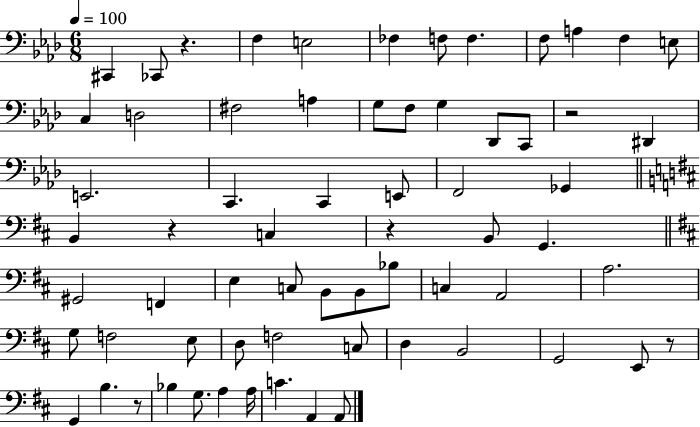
C#2/q Cb2/e R/q. F3/q E3/h Fb3/q F3/e F3/q. F3/e A3/q F3/q E3/e C3/q D3/h F#3/h A3/q G3/e F3/e G3/q Db2/e C2/e R/h D#2/q E2/h. C2/q. C2/q E2/e F2/h Gb2/q B2/q R/q C3/q R/q B2/e G2/q. G#2/h F2/q E3/q C3/e B2/e B2/e Bb3/e C3/q A2/h A3/h. G3/e F3/h E3/e D3/e F3/h C3/e D3/q B2/h G2/h E2/e R/e G2/q B3/q. R/e Bb3/q G3/e. A3/q A3/s C4/q. A2/q A2/e